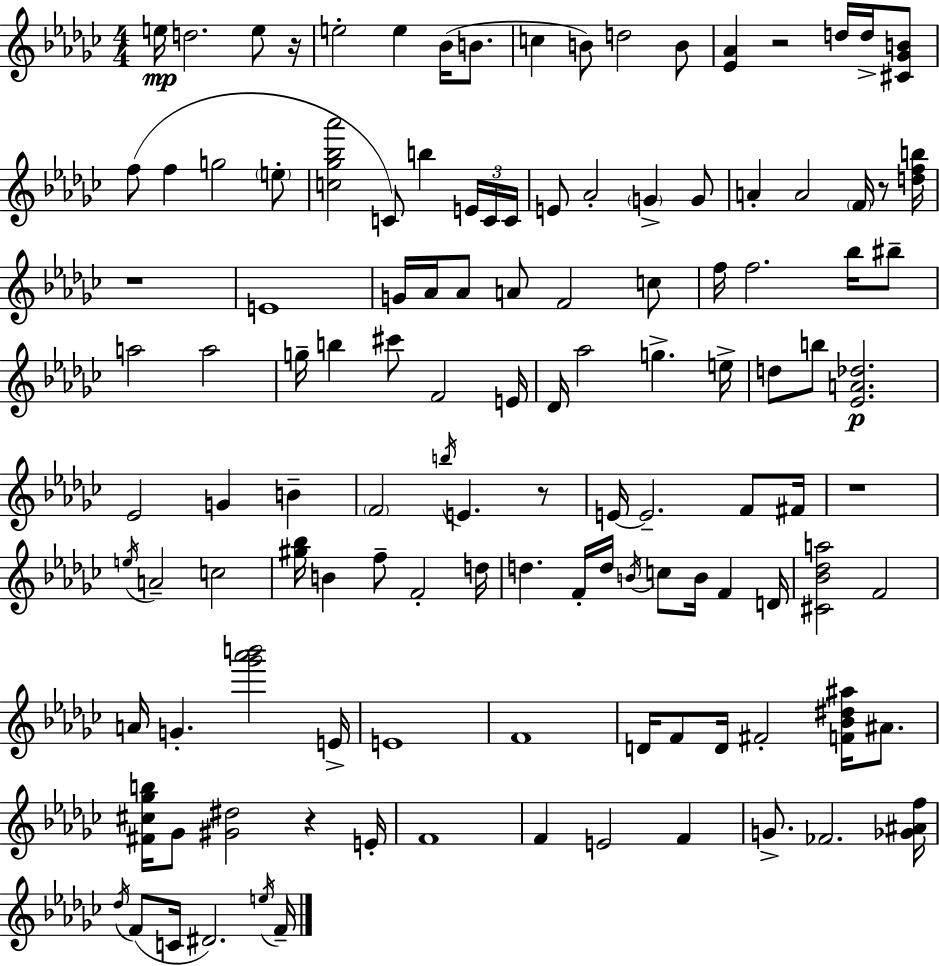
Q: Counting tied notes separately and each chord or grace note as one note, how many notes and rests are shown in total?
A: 122